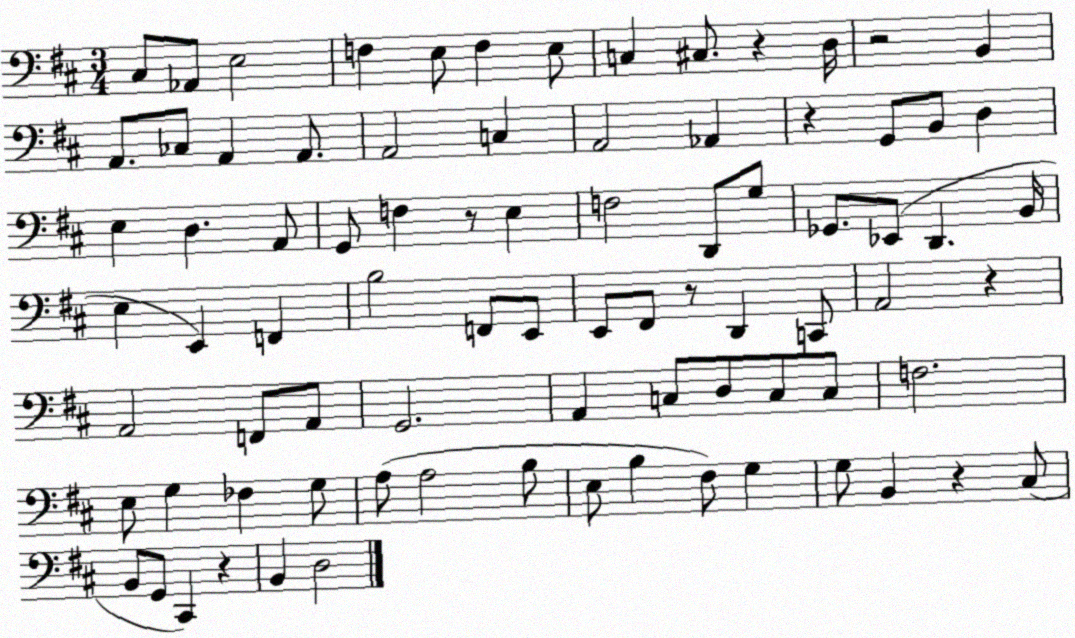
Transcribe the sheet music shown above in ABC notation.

X:1
T:
M:3/4
L:1/8
K:D clef=bass
C, _A,, E,4 | =F,2 E, =F,2 E, | =C,2 ^C,3/2 z2 D,/2 | z4 B,,2 |
A,,3/2 _C, A,,2 A,,3/2 | A,,4 =C,2 | A,,4 _A,,2 | z2 G,, B,, D,2 |
E,2 D,3 A,, | G,, =F,2 z E,2 | =F,4 D,, G, | _G,,3/2 (_E,, D,,3 B,,/2 |
E,2 E,,2) =F,,2 | B,4 =F,, E,, | E,, F,, z D,,2 =C,, | A,,4 z2 |
A,,4 =F,, A,, | G,,6 | A,,2 =C, D, =C, =C, | =F,6 |
E, G,2 _F,2 G, | (A, A,4 B, | E, B,2 F,) G,2 | G, B,,2 z2 (C, |
B,, G,, C,,2) z2 | B,,2 D,4 |]